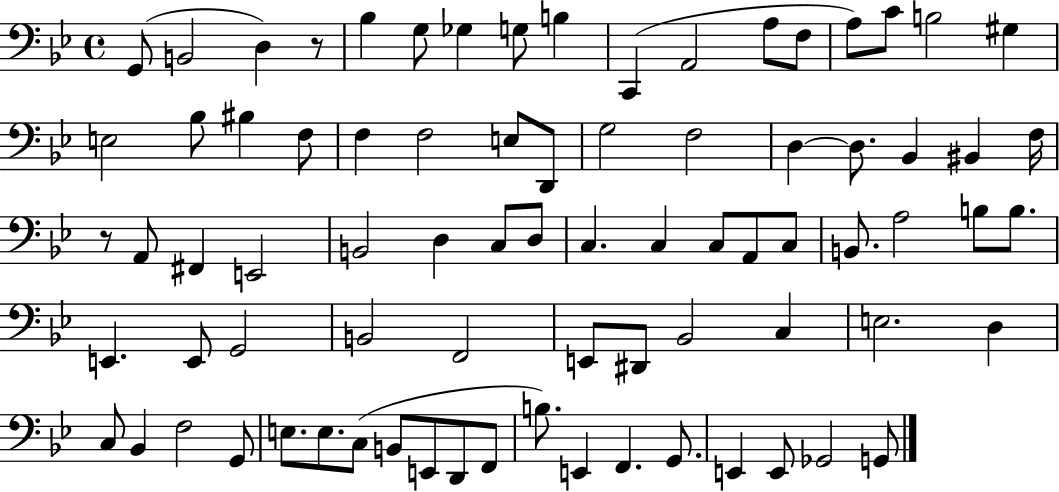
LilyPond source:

{
  \clef bass
  \time 4/4
  \defaultTimeSignature
  \key bes \major
  g,8( b,2 d4) r8 | bes4 g8 ges4 g8 b4 | c,4( a,2 a8 f8 | a8) c'8 b2 gis4 | \break e2 bes8 bis4 f8 | f4 f2 e8 d,8 | g2 f2 | d4~ d8. bes,4 bis,4 f16 | \break r8 a,8 fis,4 e,2 | b,2 d4 c8 d8 | c4. c4 c8 a,8 c8 | b,8. a2 b8 b8. | \break e,4. e,8 g,2 | b,2 f,2 | e,8 dis,8 bes,2 c4 | e2. d4 | \break c8 bes,4 f2 g,8 | e8. e8. c8( b,8 e,8 d,8 f,8 | b8.) e,4 f,4. g,8. | e,4 e,8 ges,2 g,8 | \break \bar "|."
}